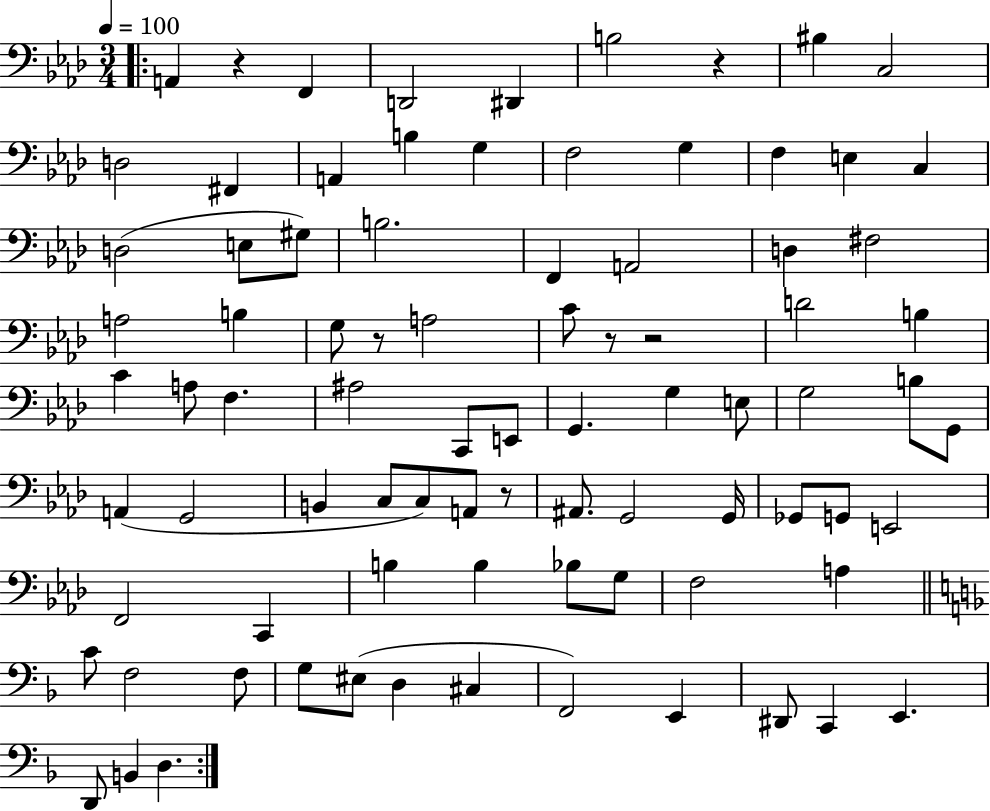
A2/q R/q F2/q D2/h D#2/q B3/h R/q B#3/q C3/h D3/h F#2/q A2/q B3/q G3/q F3/h G3/q F3/q E3/q C3/q D3/h E3/e G#3/e B3/h. F2/q A2/h D3/q F#3/h A3/h B3/q G3/e R/e A3/h C4/e R/e R/h D4/h B3/q C4/q A3/e F3/q. A#3/h C2/e E2/e G2/q. G3/q E3/e G3/h B3/e G2/e A2/q G2/h B2/q C3/e C3/e A2/e R/e A#2/e. G2/h G2/s Gb2/e G2/e E2/h F2/h C2/q B3/q B3/q Bb3/e G3/e F3/h A3/q C4/e F3/h F3/e G3/e E#3/e D3/q C#3/q F2/h E2/q D#2/e C2/q E2/q. D2/e B2/q D3/q.